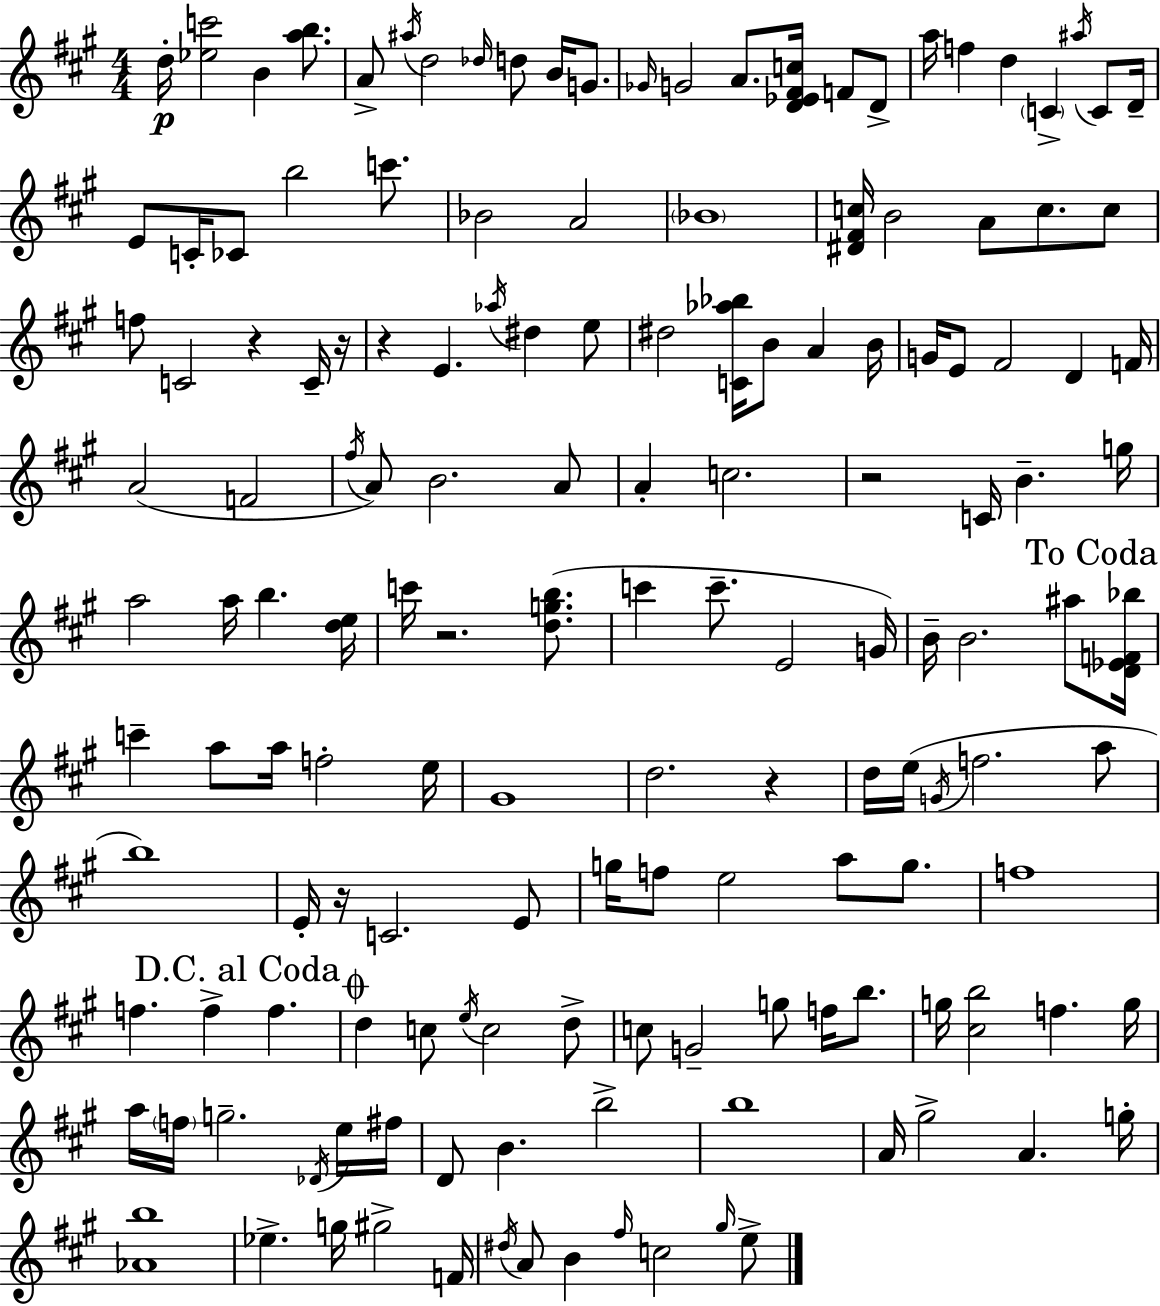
{
  \clef treble
  \numericTimeSignature
  \time 4/4
  \key a \major
  d''16-.\p <ees'' c'''>2 b'4 <a'' b''>8. | a'8-> \acciaccatura { ais''16 } d''2 \grace { des''16 } d''8 b'16 g'8. | \grace { ges'16 } g'2 a'8. <d' ees' fis' c''>16 f'8 d'8-> | a''16 f''4 d''4 \parenthesize c'4-> \acciaccatura { ais''16 } c'8 d'16-- | \break e'8 c'16-. ces'8 b''2 c'''8. | bes'2 a'2 | \parenthesize bes'1 | <dis' fis' c''>16 b'2 a'8 c''8. c''8 | \break f''8 c'2 r4 c'16-- r16 | r4 e'4. \acciaccatura { aes''16 } dis''4 e''8 | dis''2 <c' aes'' bes''>16 b'8 a'4 b'16 | g'16 e'8 fis'2 d'4 f'16 | \break a'2( f'2 | \acciaccatura { fis''16 } a'8) b'2. a'8 | a'4-. c''2. | r2 c'16 b'4.-- g''16 | \break a''2 a''16 b''4. <d'' e''>16 | c'''16 r2. <d'' g'' b''>8.( | c'''4 c'''8.-- e'2 g'16) | b'16-- b'2. ais''8 <d' ees' f' bes''>16 | \break \once \override Score.RehearsalMark.break-visibility = #begin-of-line-invisible \once \override Score.RehearsalMark.self-alignment-X = #RIGHT \mark "To Coda" c'''4-- a''8 a''16 f''2-. e''16 | gis'1 | d''2. r4 | d''16 e''16( \acciaccatura { g'16 } f''2. a''8 | \break b''1) | e'16-. r16 c'2. e'8 | g''16 f''8 e''2 a''8 g''8. | f''1 | \break f''4. f''4-> f''4. | \once \override Score.RehearsalMark.break-visibility = #begin-of-line-invisible \once \override Score.RehearsalMark.self-alignment-X = #RIGHT \mark "D.C. al Coda" <>^\markup { \musicglyph "scripts.coda" } d''4 c''8 \acciaccatura { e''16 } c''2 d''8-> | c''8 g'2-- g''8 f''16 b''8. | g''16 <cis'' b''>2 f''4. g''16 | \break a''16 \parenthesize f''16 g''2.-- \acciaccatura { des'16 } e''16 fis''16 | d'8 b'4. b''2-> | b''1 | a'16 gis''2-> a'4. g''16-. | \break <aes' b''>1 | ees''4.-> g''16 gis''2-> f'16 | \acciaccatura { dis''16 } a'8 b'4 \grace { fis''16 } c''2 \grace { gis''16 } e''8-> | \bar "|."
}